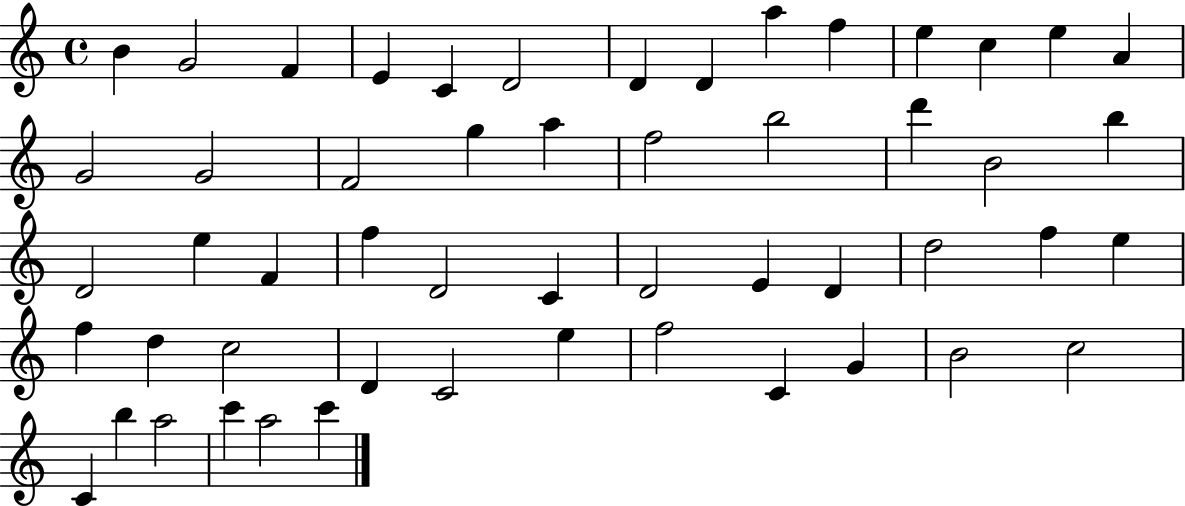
B4/q G4/h F4/q E4/q C4/q D4/h D4/q D4/q A5/q F5/q E5/q C5/q E5/q A4/q G4/h G4/h F4/h G5/q A5/q F5/h B5/h D6/q B4/h B5/q D4/h E5/q F4/q F5/q D4/h C4/q D4/h E4/q D4/q D5/h F5/q E5/q F5/q D5/q C5/h D4/q C4/h E5/q F5/h C4/q G4/q B4/h C5/h C4/q B5/q A5/h C6/q A5/h C6/q